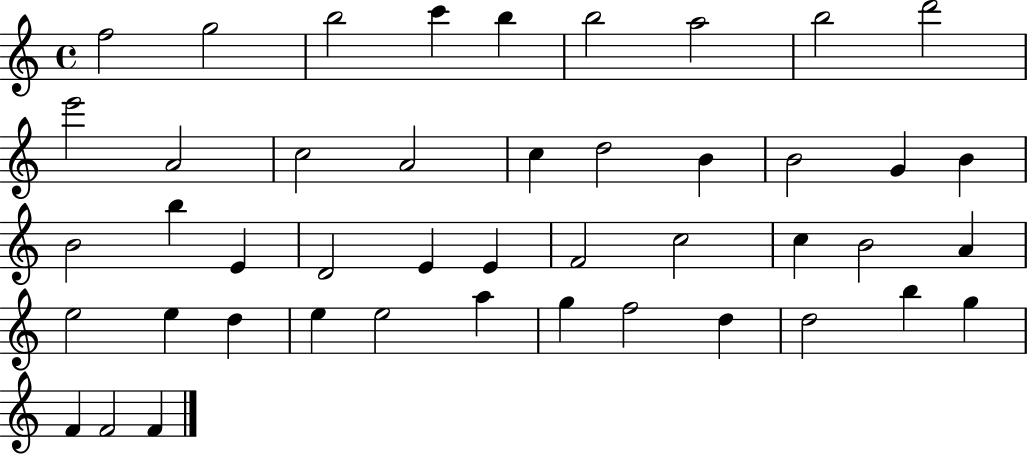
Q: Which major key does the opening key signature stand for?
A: C major